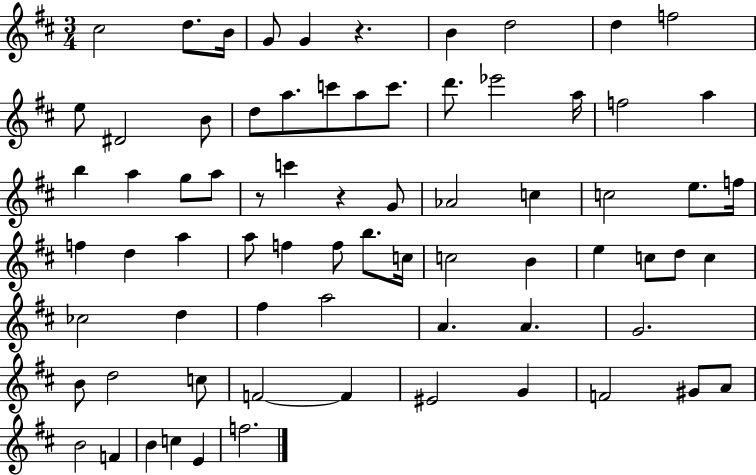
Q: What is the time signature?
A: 3/4